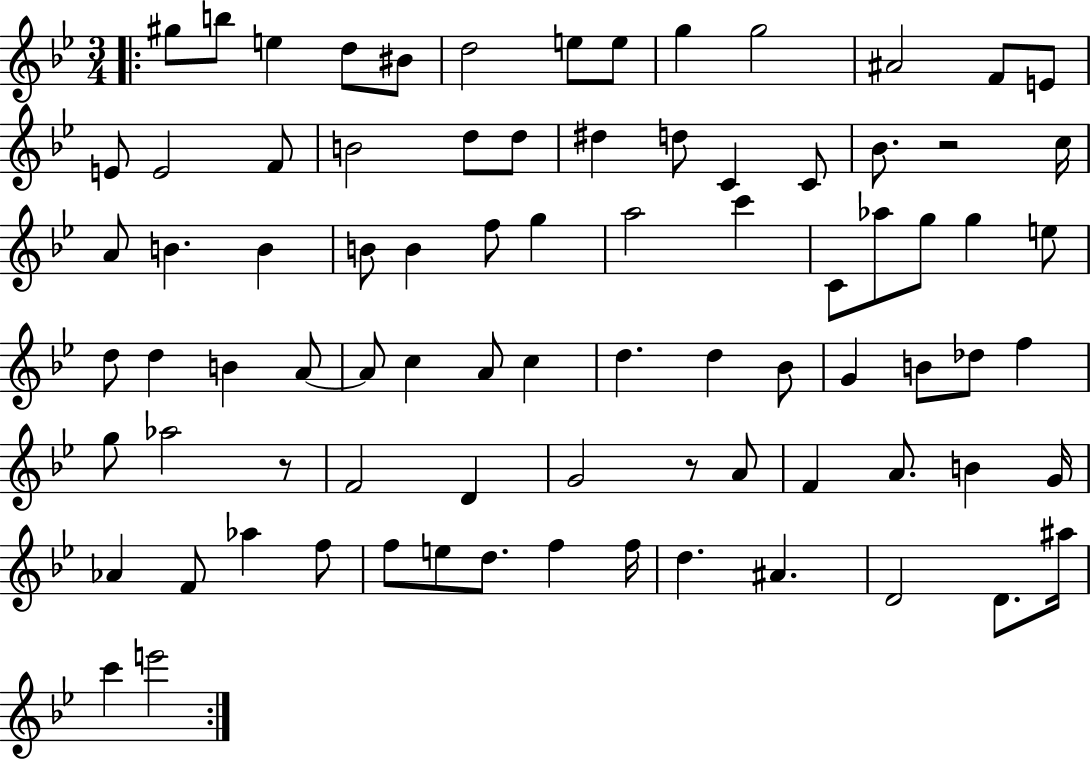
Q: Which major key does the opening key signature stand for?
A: Bb major